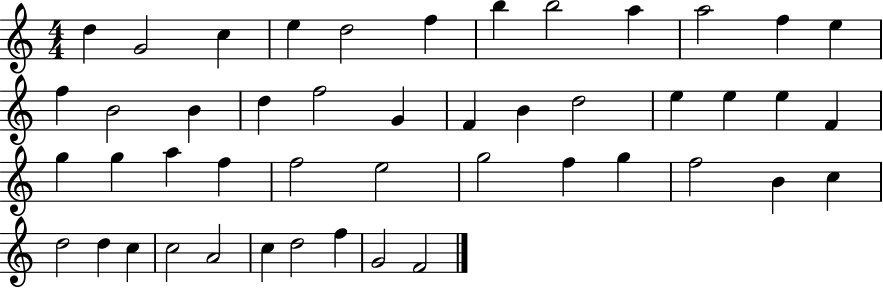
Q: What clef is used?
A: treble